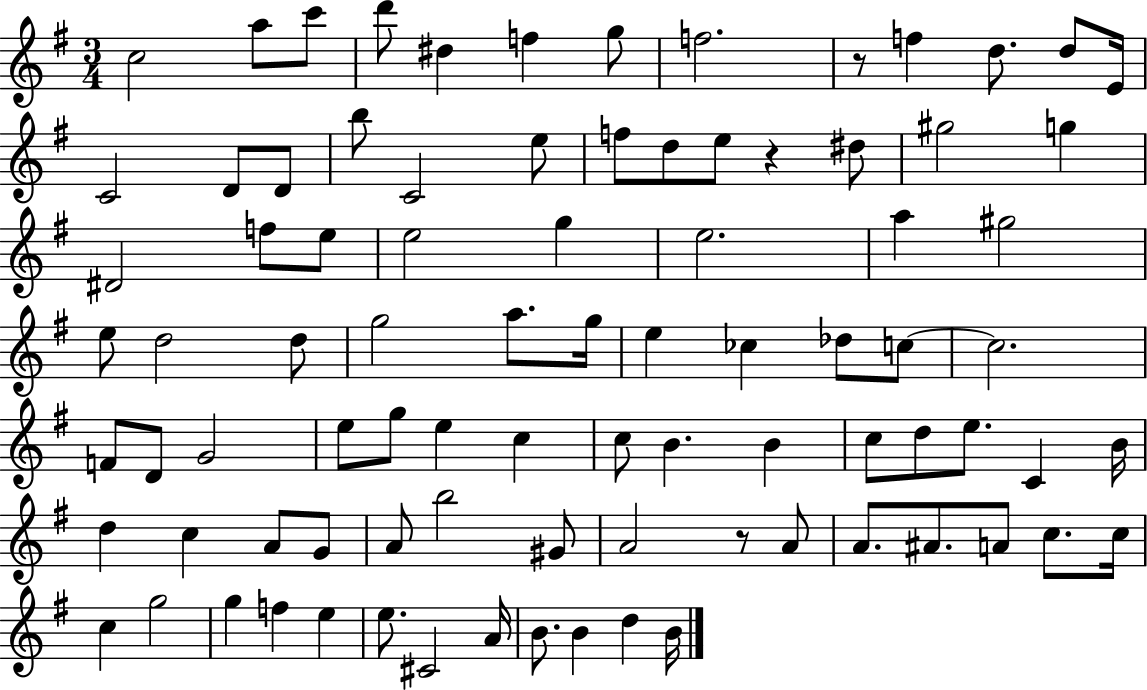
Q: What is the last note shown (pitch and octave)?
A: B4